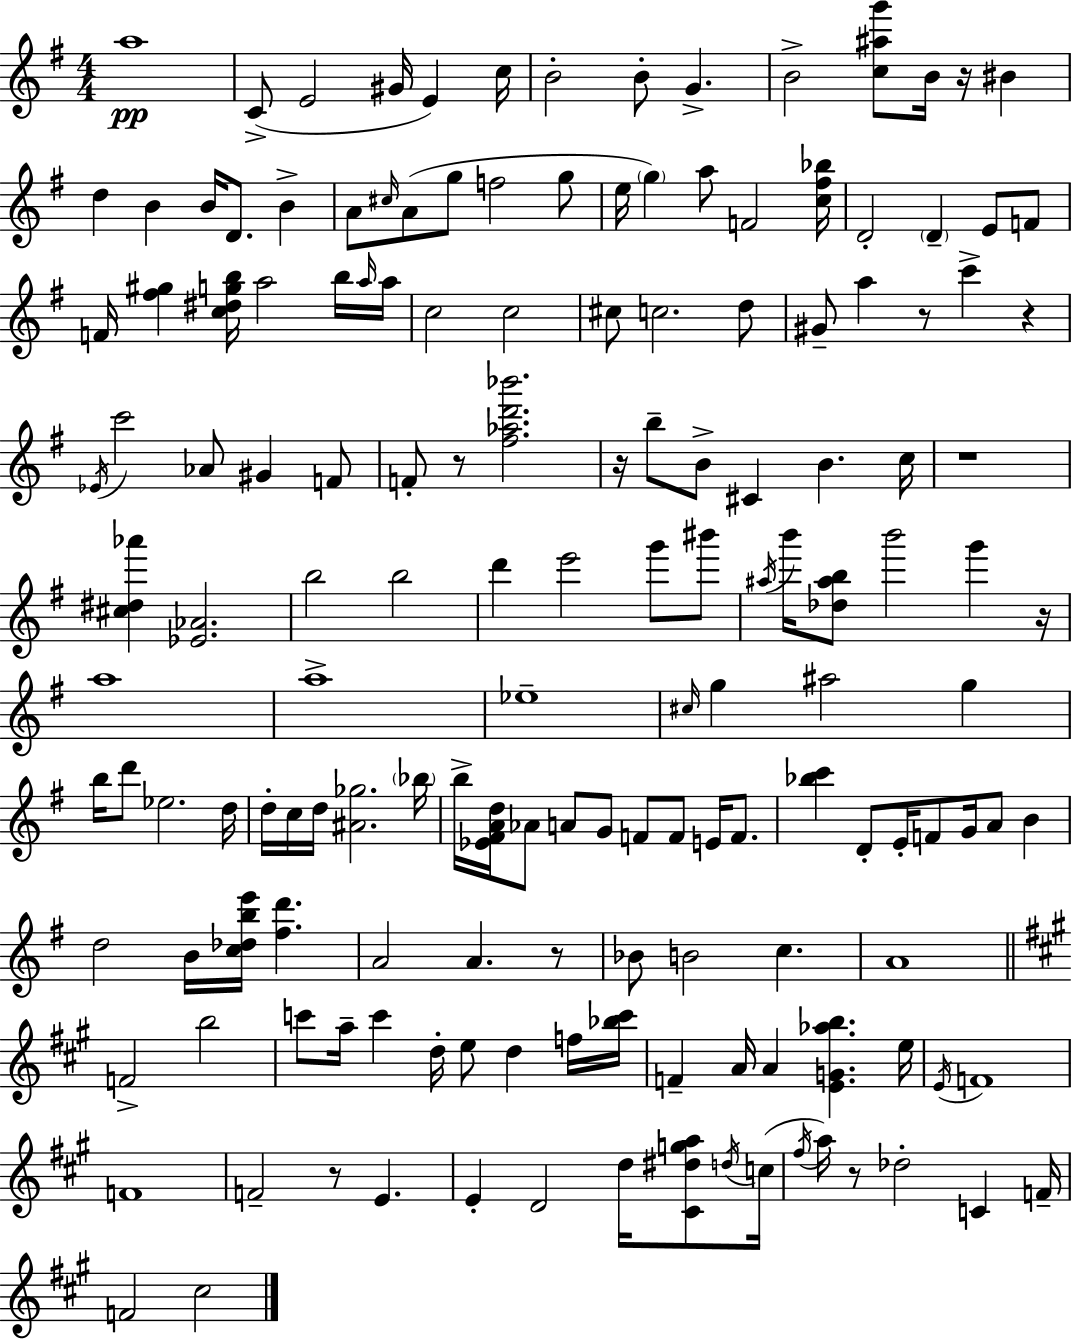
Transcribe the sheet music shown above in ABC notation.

X:1
T:
M:4/4
L:1/8
K:G
!pp!a8 | (!accent!C E4 ^G/2 E2) c/2 | .B4 .B !accent!G3 | !accent!B4 [c^ag'] B/2 z/2 ^B2 |
d2 B2 B/2 D3/2 !accent!B2 | A {^c/2} (A g =f4 g | e/2 g2) a =F4 [c^f_b]/2 | .D4 !tenuto!D2 E =F |
=F/2 [^f^g]2 [c^d=gb]/2 a4 b/2 {a/2} a/2 | c4 c4 | ^c =c6 d | !tenuto!^G a2 z !accent!c'2 z2 |
{/_E/2} c'4 _A ^G2 =F | .=F z [^f_ad'_b']6 | z/2 !tenuto!b !accent!B ^C2 B3 =c/2 | z8 |
[^c^d_a']2 [_E_A]6 | b4 b4 | d'2 e'4 g' ^b' | {/^a/2} b'/2 [_d^ab] b'4 g'2 z/2 |
a8 | !accent!a8 | !tenuto!_e8 | {^c/2} g2 ^a4 g2 |
b/2 d' _e6 d/2 | .d/2 c/2 d/2 [^A_g]6 _b/2 | !accent!b/2 [_EFAd]/2 _A =A G =F =F =E/2 =F3/2 | [_bc']2 .D .E/2 =F G/2 A =B2 |
d4 B/2 [c_dbe']/2 [f=d']3 | A4 A3 z | _B =B4 c3 | A8 ||
K:A
!accent!=F4 b4 | =c' !tenuto!a/2 =c'2 .d/2 e d2 =f/2 [_b=c']/2 | !tenuto!=F2 A/2 A2 [E=G_ab]3 e/2 | {/E/2} =F8 |
=F8 | !tenuto!=F4 z E3 | .E2 D4 d/2 [C^d=ga] {/=d/2} (=c/2 | {/f/2} a/2) z ._d4 =C2 !tenuto!=F/2 |
=F4 c4 |]